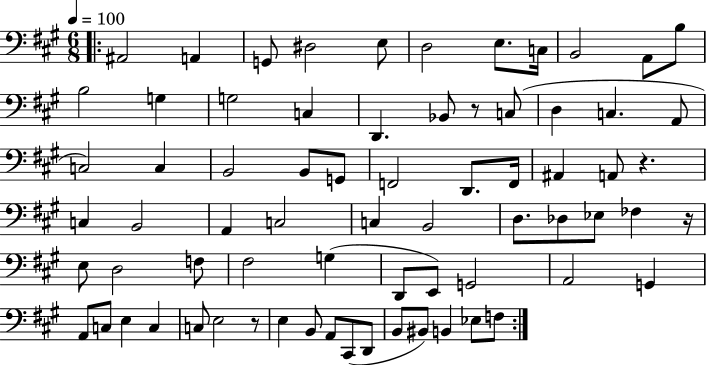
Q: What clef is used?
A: bass